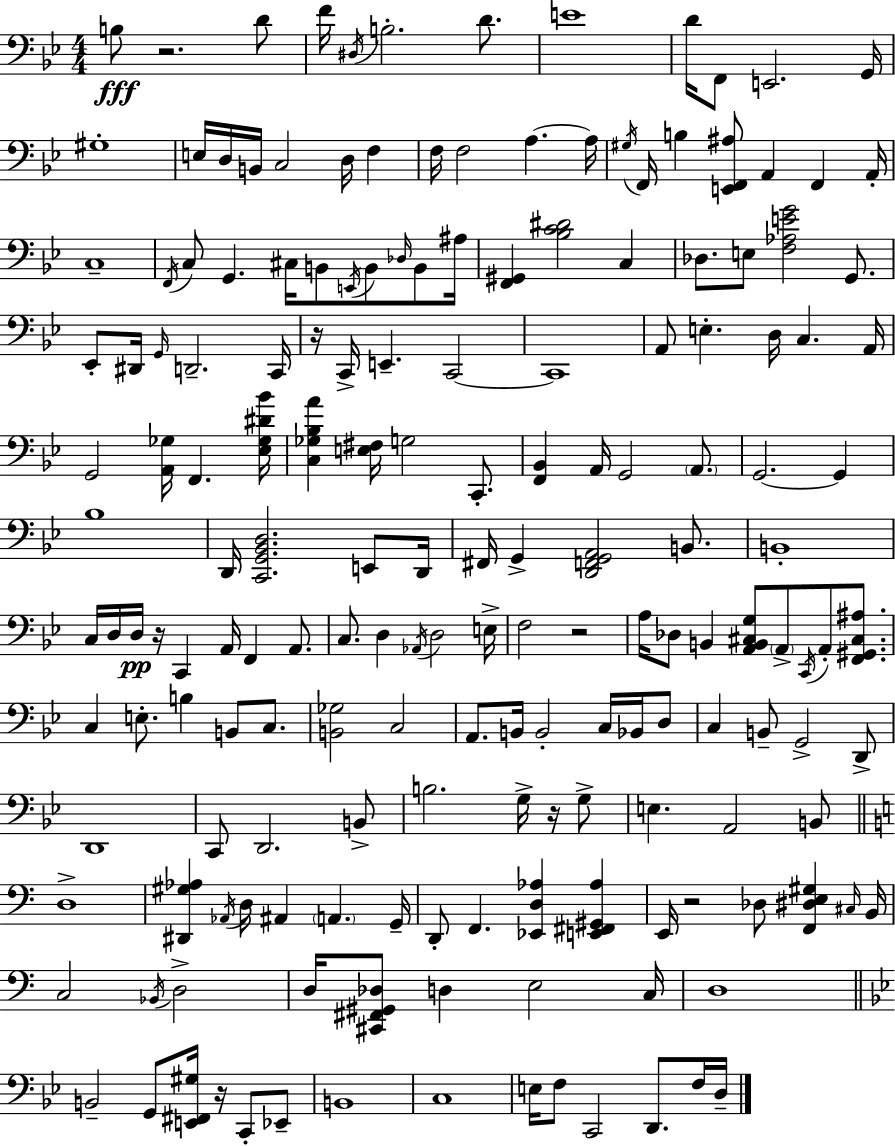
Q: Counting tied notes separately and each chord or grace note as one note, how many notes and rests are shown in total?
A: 178